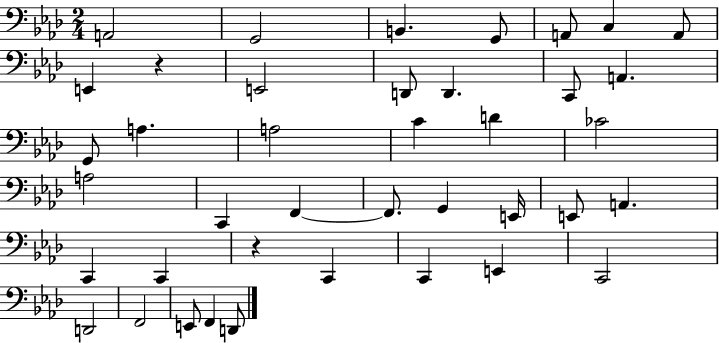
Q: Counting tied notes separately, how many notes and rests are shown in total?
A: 40